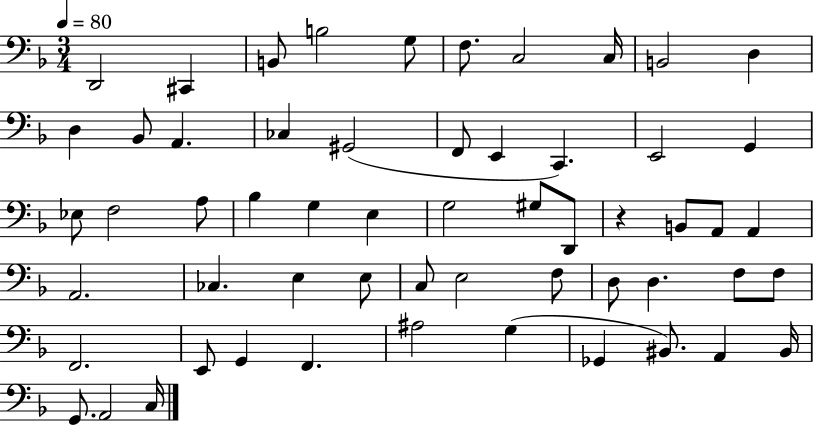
D2/h C#2/q B2/e B3/h G3/e F3/e. C3/h C3/s B2/h D3/q D3/q Bb2/e A2/q. Cb3/q G#2/h F2/e E2/q C2/q. E2/h G2/q Eb3/e F3/h A3/e Bb3/q G3/q E3/q G3/h G#3/e D2/e R/q B2/e A2/e A2/q A2/h. Cb3/q. E3/q E3/e C3/e E3/h F3/e D3/e D3/q. F3/e F3/e F2/h. E2/e G2/q F2/q. A#3/h G3/q Gb2/q B#2/e. A2/q B#2/s G2/e. A2/h C3/s